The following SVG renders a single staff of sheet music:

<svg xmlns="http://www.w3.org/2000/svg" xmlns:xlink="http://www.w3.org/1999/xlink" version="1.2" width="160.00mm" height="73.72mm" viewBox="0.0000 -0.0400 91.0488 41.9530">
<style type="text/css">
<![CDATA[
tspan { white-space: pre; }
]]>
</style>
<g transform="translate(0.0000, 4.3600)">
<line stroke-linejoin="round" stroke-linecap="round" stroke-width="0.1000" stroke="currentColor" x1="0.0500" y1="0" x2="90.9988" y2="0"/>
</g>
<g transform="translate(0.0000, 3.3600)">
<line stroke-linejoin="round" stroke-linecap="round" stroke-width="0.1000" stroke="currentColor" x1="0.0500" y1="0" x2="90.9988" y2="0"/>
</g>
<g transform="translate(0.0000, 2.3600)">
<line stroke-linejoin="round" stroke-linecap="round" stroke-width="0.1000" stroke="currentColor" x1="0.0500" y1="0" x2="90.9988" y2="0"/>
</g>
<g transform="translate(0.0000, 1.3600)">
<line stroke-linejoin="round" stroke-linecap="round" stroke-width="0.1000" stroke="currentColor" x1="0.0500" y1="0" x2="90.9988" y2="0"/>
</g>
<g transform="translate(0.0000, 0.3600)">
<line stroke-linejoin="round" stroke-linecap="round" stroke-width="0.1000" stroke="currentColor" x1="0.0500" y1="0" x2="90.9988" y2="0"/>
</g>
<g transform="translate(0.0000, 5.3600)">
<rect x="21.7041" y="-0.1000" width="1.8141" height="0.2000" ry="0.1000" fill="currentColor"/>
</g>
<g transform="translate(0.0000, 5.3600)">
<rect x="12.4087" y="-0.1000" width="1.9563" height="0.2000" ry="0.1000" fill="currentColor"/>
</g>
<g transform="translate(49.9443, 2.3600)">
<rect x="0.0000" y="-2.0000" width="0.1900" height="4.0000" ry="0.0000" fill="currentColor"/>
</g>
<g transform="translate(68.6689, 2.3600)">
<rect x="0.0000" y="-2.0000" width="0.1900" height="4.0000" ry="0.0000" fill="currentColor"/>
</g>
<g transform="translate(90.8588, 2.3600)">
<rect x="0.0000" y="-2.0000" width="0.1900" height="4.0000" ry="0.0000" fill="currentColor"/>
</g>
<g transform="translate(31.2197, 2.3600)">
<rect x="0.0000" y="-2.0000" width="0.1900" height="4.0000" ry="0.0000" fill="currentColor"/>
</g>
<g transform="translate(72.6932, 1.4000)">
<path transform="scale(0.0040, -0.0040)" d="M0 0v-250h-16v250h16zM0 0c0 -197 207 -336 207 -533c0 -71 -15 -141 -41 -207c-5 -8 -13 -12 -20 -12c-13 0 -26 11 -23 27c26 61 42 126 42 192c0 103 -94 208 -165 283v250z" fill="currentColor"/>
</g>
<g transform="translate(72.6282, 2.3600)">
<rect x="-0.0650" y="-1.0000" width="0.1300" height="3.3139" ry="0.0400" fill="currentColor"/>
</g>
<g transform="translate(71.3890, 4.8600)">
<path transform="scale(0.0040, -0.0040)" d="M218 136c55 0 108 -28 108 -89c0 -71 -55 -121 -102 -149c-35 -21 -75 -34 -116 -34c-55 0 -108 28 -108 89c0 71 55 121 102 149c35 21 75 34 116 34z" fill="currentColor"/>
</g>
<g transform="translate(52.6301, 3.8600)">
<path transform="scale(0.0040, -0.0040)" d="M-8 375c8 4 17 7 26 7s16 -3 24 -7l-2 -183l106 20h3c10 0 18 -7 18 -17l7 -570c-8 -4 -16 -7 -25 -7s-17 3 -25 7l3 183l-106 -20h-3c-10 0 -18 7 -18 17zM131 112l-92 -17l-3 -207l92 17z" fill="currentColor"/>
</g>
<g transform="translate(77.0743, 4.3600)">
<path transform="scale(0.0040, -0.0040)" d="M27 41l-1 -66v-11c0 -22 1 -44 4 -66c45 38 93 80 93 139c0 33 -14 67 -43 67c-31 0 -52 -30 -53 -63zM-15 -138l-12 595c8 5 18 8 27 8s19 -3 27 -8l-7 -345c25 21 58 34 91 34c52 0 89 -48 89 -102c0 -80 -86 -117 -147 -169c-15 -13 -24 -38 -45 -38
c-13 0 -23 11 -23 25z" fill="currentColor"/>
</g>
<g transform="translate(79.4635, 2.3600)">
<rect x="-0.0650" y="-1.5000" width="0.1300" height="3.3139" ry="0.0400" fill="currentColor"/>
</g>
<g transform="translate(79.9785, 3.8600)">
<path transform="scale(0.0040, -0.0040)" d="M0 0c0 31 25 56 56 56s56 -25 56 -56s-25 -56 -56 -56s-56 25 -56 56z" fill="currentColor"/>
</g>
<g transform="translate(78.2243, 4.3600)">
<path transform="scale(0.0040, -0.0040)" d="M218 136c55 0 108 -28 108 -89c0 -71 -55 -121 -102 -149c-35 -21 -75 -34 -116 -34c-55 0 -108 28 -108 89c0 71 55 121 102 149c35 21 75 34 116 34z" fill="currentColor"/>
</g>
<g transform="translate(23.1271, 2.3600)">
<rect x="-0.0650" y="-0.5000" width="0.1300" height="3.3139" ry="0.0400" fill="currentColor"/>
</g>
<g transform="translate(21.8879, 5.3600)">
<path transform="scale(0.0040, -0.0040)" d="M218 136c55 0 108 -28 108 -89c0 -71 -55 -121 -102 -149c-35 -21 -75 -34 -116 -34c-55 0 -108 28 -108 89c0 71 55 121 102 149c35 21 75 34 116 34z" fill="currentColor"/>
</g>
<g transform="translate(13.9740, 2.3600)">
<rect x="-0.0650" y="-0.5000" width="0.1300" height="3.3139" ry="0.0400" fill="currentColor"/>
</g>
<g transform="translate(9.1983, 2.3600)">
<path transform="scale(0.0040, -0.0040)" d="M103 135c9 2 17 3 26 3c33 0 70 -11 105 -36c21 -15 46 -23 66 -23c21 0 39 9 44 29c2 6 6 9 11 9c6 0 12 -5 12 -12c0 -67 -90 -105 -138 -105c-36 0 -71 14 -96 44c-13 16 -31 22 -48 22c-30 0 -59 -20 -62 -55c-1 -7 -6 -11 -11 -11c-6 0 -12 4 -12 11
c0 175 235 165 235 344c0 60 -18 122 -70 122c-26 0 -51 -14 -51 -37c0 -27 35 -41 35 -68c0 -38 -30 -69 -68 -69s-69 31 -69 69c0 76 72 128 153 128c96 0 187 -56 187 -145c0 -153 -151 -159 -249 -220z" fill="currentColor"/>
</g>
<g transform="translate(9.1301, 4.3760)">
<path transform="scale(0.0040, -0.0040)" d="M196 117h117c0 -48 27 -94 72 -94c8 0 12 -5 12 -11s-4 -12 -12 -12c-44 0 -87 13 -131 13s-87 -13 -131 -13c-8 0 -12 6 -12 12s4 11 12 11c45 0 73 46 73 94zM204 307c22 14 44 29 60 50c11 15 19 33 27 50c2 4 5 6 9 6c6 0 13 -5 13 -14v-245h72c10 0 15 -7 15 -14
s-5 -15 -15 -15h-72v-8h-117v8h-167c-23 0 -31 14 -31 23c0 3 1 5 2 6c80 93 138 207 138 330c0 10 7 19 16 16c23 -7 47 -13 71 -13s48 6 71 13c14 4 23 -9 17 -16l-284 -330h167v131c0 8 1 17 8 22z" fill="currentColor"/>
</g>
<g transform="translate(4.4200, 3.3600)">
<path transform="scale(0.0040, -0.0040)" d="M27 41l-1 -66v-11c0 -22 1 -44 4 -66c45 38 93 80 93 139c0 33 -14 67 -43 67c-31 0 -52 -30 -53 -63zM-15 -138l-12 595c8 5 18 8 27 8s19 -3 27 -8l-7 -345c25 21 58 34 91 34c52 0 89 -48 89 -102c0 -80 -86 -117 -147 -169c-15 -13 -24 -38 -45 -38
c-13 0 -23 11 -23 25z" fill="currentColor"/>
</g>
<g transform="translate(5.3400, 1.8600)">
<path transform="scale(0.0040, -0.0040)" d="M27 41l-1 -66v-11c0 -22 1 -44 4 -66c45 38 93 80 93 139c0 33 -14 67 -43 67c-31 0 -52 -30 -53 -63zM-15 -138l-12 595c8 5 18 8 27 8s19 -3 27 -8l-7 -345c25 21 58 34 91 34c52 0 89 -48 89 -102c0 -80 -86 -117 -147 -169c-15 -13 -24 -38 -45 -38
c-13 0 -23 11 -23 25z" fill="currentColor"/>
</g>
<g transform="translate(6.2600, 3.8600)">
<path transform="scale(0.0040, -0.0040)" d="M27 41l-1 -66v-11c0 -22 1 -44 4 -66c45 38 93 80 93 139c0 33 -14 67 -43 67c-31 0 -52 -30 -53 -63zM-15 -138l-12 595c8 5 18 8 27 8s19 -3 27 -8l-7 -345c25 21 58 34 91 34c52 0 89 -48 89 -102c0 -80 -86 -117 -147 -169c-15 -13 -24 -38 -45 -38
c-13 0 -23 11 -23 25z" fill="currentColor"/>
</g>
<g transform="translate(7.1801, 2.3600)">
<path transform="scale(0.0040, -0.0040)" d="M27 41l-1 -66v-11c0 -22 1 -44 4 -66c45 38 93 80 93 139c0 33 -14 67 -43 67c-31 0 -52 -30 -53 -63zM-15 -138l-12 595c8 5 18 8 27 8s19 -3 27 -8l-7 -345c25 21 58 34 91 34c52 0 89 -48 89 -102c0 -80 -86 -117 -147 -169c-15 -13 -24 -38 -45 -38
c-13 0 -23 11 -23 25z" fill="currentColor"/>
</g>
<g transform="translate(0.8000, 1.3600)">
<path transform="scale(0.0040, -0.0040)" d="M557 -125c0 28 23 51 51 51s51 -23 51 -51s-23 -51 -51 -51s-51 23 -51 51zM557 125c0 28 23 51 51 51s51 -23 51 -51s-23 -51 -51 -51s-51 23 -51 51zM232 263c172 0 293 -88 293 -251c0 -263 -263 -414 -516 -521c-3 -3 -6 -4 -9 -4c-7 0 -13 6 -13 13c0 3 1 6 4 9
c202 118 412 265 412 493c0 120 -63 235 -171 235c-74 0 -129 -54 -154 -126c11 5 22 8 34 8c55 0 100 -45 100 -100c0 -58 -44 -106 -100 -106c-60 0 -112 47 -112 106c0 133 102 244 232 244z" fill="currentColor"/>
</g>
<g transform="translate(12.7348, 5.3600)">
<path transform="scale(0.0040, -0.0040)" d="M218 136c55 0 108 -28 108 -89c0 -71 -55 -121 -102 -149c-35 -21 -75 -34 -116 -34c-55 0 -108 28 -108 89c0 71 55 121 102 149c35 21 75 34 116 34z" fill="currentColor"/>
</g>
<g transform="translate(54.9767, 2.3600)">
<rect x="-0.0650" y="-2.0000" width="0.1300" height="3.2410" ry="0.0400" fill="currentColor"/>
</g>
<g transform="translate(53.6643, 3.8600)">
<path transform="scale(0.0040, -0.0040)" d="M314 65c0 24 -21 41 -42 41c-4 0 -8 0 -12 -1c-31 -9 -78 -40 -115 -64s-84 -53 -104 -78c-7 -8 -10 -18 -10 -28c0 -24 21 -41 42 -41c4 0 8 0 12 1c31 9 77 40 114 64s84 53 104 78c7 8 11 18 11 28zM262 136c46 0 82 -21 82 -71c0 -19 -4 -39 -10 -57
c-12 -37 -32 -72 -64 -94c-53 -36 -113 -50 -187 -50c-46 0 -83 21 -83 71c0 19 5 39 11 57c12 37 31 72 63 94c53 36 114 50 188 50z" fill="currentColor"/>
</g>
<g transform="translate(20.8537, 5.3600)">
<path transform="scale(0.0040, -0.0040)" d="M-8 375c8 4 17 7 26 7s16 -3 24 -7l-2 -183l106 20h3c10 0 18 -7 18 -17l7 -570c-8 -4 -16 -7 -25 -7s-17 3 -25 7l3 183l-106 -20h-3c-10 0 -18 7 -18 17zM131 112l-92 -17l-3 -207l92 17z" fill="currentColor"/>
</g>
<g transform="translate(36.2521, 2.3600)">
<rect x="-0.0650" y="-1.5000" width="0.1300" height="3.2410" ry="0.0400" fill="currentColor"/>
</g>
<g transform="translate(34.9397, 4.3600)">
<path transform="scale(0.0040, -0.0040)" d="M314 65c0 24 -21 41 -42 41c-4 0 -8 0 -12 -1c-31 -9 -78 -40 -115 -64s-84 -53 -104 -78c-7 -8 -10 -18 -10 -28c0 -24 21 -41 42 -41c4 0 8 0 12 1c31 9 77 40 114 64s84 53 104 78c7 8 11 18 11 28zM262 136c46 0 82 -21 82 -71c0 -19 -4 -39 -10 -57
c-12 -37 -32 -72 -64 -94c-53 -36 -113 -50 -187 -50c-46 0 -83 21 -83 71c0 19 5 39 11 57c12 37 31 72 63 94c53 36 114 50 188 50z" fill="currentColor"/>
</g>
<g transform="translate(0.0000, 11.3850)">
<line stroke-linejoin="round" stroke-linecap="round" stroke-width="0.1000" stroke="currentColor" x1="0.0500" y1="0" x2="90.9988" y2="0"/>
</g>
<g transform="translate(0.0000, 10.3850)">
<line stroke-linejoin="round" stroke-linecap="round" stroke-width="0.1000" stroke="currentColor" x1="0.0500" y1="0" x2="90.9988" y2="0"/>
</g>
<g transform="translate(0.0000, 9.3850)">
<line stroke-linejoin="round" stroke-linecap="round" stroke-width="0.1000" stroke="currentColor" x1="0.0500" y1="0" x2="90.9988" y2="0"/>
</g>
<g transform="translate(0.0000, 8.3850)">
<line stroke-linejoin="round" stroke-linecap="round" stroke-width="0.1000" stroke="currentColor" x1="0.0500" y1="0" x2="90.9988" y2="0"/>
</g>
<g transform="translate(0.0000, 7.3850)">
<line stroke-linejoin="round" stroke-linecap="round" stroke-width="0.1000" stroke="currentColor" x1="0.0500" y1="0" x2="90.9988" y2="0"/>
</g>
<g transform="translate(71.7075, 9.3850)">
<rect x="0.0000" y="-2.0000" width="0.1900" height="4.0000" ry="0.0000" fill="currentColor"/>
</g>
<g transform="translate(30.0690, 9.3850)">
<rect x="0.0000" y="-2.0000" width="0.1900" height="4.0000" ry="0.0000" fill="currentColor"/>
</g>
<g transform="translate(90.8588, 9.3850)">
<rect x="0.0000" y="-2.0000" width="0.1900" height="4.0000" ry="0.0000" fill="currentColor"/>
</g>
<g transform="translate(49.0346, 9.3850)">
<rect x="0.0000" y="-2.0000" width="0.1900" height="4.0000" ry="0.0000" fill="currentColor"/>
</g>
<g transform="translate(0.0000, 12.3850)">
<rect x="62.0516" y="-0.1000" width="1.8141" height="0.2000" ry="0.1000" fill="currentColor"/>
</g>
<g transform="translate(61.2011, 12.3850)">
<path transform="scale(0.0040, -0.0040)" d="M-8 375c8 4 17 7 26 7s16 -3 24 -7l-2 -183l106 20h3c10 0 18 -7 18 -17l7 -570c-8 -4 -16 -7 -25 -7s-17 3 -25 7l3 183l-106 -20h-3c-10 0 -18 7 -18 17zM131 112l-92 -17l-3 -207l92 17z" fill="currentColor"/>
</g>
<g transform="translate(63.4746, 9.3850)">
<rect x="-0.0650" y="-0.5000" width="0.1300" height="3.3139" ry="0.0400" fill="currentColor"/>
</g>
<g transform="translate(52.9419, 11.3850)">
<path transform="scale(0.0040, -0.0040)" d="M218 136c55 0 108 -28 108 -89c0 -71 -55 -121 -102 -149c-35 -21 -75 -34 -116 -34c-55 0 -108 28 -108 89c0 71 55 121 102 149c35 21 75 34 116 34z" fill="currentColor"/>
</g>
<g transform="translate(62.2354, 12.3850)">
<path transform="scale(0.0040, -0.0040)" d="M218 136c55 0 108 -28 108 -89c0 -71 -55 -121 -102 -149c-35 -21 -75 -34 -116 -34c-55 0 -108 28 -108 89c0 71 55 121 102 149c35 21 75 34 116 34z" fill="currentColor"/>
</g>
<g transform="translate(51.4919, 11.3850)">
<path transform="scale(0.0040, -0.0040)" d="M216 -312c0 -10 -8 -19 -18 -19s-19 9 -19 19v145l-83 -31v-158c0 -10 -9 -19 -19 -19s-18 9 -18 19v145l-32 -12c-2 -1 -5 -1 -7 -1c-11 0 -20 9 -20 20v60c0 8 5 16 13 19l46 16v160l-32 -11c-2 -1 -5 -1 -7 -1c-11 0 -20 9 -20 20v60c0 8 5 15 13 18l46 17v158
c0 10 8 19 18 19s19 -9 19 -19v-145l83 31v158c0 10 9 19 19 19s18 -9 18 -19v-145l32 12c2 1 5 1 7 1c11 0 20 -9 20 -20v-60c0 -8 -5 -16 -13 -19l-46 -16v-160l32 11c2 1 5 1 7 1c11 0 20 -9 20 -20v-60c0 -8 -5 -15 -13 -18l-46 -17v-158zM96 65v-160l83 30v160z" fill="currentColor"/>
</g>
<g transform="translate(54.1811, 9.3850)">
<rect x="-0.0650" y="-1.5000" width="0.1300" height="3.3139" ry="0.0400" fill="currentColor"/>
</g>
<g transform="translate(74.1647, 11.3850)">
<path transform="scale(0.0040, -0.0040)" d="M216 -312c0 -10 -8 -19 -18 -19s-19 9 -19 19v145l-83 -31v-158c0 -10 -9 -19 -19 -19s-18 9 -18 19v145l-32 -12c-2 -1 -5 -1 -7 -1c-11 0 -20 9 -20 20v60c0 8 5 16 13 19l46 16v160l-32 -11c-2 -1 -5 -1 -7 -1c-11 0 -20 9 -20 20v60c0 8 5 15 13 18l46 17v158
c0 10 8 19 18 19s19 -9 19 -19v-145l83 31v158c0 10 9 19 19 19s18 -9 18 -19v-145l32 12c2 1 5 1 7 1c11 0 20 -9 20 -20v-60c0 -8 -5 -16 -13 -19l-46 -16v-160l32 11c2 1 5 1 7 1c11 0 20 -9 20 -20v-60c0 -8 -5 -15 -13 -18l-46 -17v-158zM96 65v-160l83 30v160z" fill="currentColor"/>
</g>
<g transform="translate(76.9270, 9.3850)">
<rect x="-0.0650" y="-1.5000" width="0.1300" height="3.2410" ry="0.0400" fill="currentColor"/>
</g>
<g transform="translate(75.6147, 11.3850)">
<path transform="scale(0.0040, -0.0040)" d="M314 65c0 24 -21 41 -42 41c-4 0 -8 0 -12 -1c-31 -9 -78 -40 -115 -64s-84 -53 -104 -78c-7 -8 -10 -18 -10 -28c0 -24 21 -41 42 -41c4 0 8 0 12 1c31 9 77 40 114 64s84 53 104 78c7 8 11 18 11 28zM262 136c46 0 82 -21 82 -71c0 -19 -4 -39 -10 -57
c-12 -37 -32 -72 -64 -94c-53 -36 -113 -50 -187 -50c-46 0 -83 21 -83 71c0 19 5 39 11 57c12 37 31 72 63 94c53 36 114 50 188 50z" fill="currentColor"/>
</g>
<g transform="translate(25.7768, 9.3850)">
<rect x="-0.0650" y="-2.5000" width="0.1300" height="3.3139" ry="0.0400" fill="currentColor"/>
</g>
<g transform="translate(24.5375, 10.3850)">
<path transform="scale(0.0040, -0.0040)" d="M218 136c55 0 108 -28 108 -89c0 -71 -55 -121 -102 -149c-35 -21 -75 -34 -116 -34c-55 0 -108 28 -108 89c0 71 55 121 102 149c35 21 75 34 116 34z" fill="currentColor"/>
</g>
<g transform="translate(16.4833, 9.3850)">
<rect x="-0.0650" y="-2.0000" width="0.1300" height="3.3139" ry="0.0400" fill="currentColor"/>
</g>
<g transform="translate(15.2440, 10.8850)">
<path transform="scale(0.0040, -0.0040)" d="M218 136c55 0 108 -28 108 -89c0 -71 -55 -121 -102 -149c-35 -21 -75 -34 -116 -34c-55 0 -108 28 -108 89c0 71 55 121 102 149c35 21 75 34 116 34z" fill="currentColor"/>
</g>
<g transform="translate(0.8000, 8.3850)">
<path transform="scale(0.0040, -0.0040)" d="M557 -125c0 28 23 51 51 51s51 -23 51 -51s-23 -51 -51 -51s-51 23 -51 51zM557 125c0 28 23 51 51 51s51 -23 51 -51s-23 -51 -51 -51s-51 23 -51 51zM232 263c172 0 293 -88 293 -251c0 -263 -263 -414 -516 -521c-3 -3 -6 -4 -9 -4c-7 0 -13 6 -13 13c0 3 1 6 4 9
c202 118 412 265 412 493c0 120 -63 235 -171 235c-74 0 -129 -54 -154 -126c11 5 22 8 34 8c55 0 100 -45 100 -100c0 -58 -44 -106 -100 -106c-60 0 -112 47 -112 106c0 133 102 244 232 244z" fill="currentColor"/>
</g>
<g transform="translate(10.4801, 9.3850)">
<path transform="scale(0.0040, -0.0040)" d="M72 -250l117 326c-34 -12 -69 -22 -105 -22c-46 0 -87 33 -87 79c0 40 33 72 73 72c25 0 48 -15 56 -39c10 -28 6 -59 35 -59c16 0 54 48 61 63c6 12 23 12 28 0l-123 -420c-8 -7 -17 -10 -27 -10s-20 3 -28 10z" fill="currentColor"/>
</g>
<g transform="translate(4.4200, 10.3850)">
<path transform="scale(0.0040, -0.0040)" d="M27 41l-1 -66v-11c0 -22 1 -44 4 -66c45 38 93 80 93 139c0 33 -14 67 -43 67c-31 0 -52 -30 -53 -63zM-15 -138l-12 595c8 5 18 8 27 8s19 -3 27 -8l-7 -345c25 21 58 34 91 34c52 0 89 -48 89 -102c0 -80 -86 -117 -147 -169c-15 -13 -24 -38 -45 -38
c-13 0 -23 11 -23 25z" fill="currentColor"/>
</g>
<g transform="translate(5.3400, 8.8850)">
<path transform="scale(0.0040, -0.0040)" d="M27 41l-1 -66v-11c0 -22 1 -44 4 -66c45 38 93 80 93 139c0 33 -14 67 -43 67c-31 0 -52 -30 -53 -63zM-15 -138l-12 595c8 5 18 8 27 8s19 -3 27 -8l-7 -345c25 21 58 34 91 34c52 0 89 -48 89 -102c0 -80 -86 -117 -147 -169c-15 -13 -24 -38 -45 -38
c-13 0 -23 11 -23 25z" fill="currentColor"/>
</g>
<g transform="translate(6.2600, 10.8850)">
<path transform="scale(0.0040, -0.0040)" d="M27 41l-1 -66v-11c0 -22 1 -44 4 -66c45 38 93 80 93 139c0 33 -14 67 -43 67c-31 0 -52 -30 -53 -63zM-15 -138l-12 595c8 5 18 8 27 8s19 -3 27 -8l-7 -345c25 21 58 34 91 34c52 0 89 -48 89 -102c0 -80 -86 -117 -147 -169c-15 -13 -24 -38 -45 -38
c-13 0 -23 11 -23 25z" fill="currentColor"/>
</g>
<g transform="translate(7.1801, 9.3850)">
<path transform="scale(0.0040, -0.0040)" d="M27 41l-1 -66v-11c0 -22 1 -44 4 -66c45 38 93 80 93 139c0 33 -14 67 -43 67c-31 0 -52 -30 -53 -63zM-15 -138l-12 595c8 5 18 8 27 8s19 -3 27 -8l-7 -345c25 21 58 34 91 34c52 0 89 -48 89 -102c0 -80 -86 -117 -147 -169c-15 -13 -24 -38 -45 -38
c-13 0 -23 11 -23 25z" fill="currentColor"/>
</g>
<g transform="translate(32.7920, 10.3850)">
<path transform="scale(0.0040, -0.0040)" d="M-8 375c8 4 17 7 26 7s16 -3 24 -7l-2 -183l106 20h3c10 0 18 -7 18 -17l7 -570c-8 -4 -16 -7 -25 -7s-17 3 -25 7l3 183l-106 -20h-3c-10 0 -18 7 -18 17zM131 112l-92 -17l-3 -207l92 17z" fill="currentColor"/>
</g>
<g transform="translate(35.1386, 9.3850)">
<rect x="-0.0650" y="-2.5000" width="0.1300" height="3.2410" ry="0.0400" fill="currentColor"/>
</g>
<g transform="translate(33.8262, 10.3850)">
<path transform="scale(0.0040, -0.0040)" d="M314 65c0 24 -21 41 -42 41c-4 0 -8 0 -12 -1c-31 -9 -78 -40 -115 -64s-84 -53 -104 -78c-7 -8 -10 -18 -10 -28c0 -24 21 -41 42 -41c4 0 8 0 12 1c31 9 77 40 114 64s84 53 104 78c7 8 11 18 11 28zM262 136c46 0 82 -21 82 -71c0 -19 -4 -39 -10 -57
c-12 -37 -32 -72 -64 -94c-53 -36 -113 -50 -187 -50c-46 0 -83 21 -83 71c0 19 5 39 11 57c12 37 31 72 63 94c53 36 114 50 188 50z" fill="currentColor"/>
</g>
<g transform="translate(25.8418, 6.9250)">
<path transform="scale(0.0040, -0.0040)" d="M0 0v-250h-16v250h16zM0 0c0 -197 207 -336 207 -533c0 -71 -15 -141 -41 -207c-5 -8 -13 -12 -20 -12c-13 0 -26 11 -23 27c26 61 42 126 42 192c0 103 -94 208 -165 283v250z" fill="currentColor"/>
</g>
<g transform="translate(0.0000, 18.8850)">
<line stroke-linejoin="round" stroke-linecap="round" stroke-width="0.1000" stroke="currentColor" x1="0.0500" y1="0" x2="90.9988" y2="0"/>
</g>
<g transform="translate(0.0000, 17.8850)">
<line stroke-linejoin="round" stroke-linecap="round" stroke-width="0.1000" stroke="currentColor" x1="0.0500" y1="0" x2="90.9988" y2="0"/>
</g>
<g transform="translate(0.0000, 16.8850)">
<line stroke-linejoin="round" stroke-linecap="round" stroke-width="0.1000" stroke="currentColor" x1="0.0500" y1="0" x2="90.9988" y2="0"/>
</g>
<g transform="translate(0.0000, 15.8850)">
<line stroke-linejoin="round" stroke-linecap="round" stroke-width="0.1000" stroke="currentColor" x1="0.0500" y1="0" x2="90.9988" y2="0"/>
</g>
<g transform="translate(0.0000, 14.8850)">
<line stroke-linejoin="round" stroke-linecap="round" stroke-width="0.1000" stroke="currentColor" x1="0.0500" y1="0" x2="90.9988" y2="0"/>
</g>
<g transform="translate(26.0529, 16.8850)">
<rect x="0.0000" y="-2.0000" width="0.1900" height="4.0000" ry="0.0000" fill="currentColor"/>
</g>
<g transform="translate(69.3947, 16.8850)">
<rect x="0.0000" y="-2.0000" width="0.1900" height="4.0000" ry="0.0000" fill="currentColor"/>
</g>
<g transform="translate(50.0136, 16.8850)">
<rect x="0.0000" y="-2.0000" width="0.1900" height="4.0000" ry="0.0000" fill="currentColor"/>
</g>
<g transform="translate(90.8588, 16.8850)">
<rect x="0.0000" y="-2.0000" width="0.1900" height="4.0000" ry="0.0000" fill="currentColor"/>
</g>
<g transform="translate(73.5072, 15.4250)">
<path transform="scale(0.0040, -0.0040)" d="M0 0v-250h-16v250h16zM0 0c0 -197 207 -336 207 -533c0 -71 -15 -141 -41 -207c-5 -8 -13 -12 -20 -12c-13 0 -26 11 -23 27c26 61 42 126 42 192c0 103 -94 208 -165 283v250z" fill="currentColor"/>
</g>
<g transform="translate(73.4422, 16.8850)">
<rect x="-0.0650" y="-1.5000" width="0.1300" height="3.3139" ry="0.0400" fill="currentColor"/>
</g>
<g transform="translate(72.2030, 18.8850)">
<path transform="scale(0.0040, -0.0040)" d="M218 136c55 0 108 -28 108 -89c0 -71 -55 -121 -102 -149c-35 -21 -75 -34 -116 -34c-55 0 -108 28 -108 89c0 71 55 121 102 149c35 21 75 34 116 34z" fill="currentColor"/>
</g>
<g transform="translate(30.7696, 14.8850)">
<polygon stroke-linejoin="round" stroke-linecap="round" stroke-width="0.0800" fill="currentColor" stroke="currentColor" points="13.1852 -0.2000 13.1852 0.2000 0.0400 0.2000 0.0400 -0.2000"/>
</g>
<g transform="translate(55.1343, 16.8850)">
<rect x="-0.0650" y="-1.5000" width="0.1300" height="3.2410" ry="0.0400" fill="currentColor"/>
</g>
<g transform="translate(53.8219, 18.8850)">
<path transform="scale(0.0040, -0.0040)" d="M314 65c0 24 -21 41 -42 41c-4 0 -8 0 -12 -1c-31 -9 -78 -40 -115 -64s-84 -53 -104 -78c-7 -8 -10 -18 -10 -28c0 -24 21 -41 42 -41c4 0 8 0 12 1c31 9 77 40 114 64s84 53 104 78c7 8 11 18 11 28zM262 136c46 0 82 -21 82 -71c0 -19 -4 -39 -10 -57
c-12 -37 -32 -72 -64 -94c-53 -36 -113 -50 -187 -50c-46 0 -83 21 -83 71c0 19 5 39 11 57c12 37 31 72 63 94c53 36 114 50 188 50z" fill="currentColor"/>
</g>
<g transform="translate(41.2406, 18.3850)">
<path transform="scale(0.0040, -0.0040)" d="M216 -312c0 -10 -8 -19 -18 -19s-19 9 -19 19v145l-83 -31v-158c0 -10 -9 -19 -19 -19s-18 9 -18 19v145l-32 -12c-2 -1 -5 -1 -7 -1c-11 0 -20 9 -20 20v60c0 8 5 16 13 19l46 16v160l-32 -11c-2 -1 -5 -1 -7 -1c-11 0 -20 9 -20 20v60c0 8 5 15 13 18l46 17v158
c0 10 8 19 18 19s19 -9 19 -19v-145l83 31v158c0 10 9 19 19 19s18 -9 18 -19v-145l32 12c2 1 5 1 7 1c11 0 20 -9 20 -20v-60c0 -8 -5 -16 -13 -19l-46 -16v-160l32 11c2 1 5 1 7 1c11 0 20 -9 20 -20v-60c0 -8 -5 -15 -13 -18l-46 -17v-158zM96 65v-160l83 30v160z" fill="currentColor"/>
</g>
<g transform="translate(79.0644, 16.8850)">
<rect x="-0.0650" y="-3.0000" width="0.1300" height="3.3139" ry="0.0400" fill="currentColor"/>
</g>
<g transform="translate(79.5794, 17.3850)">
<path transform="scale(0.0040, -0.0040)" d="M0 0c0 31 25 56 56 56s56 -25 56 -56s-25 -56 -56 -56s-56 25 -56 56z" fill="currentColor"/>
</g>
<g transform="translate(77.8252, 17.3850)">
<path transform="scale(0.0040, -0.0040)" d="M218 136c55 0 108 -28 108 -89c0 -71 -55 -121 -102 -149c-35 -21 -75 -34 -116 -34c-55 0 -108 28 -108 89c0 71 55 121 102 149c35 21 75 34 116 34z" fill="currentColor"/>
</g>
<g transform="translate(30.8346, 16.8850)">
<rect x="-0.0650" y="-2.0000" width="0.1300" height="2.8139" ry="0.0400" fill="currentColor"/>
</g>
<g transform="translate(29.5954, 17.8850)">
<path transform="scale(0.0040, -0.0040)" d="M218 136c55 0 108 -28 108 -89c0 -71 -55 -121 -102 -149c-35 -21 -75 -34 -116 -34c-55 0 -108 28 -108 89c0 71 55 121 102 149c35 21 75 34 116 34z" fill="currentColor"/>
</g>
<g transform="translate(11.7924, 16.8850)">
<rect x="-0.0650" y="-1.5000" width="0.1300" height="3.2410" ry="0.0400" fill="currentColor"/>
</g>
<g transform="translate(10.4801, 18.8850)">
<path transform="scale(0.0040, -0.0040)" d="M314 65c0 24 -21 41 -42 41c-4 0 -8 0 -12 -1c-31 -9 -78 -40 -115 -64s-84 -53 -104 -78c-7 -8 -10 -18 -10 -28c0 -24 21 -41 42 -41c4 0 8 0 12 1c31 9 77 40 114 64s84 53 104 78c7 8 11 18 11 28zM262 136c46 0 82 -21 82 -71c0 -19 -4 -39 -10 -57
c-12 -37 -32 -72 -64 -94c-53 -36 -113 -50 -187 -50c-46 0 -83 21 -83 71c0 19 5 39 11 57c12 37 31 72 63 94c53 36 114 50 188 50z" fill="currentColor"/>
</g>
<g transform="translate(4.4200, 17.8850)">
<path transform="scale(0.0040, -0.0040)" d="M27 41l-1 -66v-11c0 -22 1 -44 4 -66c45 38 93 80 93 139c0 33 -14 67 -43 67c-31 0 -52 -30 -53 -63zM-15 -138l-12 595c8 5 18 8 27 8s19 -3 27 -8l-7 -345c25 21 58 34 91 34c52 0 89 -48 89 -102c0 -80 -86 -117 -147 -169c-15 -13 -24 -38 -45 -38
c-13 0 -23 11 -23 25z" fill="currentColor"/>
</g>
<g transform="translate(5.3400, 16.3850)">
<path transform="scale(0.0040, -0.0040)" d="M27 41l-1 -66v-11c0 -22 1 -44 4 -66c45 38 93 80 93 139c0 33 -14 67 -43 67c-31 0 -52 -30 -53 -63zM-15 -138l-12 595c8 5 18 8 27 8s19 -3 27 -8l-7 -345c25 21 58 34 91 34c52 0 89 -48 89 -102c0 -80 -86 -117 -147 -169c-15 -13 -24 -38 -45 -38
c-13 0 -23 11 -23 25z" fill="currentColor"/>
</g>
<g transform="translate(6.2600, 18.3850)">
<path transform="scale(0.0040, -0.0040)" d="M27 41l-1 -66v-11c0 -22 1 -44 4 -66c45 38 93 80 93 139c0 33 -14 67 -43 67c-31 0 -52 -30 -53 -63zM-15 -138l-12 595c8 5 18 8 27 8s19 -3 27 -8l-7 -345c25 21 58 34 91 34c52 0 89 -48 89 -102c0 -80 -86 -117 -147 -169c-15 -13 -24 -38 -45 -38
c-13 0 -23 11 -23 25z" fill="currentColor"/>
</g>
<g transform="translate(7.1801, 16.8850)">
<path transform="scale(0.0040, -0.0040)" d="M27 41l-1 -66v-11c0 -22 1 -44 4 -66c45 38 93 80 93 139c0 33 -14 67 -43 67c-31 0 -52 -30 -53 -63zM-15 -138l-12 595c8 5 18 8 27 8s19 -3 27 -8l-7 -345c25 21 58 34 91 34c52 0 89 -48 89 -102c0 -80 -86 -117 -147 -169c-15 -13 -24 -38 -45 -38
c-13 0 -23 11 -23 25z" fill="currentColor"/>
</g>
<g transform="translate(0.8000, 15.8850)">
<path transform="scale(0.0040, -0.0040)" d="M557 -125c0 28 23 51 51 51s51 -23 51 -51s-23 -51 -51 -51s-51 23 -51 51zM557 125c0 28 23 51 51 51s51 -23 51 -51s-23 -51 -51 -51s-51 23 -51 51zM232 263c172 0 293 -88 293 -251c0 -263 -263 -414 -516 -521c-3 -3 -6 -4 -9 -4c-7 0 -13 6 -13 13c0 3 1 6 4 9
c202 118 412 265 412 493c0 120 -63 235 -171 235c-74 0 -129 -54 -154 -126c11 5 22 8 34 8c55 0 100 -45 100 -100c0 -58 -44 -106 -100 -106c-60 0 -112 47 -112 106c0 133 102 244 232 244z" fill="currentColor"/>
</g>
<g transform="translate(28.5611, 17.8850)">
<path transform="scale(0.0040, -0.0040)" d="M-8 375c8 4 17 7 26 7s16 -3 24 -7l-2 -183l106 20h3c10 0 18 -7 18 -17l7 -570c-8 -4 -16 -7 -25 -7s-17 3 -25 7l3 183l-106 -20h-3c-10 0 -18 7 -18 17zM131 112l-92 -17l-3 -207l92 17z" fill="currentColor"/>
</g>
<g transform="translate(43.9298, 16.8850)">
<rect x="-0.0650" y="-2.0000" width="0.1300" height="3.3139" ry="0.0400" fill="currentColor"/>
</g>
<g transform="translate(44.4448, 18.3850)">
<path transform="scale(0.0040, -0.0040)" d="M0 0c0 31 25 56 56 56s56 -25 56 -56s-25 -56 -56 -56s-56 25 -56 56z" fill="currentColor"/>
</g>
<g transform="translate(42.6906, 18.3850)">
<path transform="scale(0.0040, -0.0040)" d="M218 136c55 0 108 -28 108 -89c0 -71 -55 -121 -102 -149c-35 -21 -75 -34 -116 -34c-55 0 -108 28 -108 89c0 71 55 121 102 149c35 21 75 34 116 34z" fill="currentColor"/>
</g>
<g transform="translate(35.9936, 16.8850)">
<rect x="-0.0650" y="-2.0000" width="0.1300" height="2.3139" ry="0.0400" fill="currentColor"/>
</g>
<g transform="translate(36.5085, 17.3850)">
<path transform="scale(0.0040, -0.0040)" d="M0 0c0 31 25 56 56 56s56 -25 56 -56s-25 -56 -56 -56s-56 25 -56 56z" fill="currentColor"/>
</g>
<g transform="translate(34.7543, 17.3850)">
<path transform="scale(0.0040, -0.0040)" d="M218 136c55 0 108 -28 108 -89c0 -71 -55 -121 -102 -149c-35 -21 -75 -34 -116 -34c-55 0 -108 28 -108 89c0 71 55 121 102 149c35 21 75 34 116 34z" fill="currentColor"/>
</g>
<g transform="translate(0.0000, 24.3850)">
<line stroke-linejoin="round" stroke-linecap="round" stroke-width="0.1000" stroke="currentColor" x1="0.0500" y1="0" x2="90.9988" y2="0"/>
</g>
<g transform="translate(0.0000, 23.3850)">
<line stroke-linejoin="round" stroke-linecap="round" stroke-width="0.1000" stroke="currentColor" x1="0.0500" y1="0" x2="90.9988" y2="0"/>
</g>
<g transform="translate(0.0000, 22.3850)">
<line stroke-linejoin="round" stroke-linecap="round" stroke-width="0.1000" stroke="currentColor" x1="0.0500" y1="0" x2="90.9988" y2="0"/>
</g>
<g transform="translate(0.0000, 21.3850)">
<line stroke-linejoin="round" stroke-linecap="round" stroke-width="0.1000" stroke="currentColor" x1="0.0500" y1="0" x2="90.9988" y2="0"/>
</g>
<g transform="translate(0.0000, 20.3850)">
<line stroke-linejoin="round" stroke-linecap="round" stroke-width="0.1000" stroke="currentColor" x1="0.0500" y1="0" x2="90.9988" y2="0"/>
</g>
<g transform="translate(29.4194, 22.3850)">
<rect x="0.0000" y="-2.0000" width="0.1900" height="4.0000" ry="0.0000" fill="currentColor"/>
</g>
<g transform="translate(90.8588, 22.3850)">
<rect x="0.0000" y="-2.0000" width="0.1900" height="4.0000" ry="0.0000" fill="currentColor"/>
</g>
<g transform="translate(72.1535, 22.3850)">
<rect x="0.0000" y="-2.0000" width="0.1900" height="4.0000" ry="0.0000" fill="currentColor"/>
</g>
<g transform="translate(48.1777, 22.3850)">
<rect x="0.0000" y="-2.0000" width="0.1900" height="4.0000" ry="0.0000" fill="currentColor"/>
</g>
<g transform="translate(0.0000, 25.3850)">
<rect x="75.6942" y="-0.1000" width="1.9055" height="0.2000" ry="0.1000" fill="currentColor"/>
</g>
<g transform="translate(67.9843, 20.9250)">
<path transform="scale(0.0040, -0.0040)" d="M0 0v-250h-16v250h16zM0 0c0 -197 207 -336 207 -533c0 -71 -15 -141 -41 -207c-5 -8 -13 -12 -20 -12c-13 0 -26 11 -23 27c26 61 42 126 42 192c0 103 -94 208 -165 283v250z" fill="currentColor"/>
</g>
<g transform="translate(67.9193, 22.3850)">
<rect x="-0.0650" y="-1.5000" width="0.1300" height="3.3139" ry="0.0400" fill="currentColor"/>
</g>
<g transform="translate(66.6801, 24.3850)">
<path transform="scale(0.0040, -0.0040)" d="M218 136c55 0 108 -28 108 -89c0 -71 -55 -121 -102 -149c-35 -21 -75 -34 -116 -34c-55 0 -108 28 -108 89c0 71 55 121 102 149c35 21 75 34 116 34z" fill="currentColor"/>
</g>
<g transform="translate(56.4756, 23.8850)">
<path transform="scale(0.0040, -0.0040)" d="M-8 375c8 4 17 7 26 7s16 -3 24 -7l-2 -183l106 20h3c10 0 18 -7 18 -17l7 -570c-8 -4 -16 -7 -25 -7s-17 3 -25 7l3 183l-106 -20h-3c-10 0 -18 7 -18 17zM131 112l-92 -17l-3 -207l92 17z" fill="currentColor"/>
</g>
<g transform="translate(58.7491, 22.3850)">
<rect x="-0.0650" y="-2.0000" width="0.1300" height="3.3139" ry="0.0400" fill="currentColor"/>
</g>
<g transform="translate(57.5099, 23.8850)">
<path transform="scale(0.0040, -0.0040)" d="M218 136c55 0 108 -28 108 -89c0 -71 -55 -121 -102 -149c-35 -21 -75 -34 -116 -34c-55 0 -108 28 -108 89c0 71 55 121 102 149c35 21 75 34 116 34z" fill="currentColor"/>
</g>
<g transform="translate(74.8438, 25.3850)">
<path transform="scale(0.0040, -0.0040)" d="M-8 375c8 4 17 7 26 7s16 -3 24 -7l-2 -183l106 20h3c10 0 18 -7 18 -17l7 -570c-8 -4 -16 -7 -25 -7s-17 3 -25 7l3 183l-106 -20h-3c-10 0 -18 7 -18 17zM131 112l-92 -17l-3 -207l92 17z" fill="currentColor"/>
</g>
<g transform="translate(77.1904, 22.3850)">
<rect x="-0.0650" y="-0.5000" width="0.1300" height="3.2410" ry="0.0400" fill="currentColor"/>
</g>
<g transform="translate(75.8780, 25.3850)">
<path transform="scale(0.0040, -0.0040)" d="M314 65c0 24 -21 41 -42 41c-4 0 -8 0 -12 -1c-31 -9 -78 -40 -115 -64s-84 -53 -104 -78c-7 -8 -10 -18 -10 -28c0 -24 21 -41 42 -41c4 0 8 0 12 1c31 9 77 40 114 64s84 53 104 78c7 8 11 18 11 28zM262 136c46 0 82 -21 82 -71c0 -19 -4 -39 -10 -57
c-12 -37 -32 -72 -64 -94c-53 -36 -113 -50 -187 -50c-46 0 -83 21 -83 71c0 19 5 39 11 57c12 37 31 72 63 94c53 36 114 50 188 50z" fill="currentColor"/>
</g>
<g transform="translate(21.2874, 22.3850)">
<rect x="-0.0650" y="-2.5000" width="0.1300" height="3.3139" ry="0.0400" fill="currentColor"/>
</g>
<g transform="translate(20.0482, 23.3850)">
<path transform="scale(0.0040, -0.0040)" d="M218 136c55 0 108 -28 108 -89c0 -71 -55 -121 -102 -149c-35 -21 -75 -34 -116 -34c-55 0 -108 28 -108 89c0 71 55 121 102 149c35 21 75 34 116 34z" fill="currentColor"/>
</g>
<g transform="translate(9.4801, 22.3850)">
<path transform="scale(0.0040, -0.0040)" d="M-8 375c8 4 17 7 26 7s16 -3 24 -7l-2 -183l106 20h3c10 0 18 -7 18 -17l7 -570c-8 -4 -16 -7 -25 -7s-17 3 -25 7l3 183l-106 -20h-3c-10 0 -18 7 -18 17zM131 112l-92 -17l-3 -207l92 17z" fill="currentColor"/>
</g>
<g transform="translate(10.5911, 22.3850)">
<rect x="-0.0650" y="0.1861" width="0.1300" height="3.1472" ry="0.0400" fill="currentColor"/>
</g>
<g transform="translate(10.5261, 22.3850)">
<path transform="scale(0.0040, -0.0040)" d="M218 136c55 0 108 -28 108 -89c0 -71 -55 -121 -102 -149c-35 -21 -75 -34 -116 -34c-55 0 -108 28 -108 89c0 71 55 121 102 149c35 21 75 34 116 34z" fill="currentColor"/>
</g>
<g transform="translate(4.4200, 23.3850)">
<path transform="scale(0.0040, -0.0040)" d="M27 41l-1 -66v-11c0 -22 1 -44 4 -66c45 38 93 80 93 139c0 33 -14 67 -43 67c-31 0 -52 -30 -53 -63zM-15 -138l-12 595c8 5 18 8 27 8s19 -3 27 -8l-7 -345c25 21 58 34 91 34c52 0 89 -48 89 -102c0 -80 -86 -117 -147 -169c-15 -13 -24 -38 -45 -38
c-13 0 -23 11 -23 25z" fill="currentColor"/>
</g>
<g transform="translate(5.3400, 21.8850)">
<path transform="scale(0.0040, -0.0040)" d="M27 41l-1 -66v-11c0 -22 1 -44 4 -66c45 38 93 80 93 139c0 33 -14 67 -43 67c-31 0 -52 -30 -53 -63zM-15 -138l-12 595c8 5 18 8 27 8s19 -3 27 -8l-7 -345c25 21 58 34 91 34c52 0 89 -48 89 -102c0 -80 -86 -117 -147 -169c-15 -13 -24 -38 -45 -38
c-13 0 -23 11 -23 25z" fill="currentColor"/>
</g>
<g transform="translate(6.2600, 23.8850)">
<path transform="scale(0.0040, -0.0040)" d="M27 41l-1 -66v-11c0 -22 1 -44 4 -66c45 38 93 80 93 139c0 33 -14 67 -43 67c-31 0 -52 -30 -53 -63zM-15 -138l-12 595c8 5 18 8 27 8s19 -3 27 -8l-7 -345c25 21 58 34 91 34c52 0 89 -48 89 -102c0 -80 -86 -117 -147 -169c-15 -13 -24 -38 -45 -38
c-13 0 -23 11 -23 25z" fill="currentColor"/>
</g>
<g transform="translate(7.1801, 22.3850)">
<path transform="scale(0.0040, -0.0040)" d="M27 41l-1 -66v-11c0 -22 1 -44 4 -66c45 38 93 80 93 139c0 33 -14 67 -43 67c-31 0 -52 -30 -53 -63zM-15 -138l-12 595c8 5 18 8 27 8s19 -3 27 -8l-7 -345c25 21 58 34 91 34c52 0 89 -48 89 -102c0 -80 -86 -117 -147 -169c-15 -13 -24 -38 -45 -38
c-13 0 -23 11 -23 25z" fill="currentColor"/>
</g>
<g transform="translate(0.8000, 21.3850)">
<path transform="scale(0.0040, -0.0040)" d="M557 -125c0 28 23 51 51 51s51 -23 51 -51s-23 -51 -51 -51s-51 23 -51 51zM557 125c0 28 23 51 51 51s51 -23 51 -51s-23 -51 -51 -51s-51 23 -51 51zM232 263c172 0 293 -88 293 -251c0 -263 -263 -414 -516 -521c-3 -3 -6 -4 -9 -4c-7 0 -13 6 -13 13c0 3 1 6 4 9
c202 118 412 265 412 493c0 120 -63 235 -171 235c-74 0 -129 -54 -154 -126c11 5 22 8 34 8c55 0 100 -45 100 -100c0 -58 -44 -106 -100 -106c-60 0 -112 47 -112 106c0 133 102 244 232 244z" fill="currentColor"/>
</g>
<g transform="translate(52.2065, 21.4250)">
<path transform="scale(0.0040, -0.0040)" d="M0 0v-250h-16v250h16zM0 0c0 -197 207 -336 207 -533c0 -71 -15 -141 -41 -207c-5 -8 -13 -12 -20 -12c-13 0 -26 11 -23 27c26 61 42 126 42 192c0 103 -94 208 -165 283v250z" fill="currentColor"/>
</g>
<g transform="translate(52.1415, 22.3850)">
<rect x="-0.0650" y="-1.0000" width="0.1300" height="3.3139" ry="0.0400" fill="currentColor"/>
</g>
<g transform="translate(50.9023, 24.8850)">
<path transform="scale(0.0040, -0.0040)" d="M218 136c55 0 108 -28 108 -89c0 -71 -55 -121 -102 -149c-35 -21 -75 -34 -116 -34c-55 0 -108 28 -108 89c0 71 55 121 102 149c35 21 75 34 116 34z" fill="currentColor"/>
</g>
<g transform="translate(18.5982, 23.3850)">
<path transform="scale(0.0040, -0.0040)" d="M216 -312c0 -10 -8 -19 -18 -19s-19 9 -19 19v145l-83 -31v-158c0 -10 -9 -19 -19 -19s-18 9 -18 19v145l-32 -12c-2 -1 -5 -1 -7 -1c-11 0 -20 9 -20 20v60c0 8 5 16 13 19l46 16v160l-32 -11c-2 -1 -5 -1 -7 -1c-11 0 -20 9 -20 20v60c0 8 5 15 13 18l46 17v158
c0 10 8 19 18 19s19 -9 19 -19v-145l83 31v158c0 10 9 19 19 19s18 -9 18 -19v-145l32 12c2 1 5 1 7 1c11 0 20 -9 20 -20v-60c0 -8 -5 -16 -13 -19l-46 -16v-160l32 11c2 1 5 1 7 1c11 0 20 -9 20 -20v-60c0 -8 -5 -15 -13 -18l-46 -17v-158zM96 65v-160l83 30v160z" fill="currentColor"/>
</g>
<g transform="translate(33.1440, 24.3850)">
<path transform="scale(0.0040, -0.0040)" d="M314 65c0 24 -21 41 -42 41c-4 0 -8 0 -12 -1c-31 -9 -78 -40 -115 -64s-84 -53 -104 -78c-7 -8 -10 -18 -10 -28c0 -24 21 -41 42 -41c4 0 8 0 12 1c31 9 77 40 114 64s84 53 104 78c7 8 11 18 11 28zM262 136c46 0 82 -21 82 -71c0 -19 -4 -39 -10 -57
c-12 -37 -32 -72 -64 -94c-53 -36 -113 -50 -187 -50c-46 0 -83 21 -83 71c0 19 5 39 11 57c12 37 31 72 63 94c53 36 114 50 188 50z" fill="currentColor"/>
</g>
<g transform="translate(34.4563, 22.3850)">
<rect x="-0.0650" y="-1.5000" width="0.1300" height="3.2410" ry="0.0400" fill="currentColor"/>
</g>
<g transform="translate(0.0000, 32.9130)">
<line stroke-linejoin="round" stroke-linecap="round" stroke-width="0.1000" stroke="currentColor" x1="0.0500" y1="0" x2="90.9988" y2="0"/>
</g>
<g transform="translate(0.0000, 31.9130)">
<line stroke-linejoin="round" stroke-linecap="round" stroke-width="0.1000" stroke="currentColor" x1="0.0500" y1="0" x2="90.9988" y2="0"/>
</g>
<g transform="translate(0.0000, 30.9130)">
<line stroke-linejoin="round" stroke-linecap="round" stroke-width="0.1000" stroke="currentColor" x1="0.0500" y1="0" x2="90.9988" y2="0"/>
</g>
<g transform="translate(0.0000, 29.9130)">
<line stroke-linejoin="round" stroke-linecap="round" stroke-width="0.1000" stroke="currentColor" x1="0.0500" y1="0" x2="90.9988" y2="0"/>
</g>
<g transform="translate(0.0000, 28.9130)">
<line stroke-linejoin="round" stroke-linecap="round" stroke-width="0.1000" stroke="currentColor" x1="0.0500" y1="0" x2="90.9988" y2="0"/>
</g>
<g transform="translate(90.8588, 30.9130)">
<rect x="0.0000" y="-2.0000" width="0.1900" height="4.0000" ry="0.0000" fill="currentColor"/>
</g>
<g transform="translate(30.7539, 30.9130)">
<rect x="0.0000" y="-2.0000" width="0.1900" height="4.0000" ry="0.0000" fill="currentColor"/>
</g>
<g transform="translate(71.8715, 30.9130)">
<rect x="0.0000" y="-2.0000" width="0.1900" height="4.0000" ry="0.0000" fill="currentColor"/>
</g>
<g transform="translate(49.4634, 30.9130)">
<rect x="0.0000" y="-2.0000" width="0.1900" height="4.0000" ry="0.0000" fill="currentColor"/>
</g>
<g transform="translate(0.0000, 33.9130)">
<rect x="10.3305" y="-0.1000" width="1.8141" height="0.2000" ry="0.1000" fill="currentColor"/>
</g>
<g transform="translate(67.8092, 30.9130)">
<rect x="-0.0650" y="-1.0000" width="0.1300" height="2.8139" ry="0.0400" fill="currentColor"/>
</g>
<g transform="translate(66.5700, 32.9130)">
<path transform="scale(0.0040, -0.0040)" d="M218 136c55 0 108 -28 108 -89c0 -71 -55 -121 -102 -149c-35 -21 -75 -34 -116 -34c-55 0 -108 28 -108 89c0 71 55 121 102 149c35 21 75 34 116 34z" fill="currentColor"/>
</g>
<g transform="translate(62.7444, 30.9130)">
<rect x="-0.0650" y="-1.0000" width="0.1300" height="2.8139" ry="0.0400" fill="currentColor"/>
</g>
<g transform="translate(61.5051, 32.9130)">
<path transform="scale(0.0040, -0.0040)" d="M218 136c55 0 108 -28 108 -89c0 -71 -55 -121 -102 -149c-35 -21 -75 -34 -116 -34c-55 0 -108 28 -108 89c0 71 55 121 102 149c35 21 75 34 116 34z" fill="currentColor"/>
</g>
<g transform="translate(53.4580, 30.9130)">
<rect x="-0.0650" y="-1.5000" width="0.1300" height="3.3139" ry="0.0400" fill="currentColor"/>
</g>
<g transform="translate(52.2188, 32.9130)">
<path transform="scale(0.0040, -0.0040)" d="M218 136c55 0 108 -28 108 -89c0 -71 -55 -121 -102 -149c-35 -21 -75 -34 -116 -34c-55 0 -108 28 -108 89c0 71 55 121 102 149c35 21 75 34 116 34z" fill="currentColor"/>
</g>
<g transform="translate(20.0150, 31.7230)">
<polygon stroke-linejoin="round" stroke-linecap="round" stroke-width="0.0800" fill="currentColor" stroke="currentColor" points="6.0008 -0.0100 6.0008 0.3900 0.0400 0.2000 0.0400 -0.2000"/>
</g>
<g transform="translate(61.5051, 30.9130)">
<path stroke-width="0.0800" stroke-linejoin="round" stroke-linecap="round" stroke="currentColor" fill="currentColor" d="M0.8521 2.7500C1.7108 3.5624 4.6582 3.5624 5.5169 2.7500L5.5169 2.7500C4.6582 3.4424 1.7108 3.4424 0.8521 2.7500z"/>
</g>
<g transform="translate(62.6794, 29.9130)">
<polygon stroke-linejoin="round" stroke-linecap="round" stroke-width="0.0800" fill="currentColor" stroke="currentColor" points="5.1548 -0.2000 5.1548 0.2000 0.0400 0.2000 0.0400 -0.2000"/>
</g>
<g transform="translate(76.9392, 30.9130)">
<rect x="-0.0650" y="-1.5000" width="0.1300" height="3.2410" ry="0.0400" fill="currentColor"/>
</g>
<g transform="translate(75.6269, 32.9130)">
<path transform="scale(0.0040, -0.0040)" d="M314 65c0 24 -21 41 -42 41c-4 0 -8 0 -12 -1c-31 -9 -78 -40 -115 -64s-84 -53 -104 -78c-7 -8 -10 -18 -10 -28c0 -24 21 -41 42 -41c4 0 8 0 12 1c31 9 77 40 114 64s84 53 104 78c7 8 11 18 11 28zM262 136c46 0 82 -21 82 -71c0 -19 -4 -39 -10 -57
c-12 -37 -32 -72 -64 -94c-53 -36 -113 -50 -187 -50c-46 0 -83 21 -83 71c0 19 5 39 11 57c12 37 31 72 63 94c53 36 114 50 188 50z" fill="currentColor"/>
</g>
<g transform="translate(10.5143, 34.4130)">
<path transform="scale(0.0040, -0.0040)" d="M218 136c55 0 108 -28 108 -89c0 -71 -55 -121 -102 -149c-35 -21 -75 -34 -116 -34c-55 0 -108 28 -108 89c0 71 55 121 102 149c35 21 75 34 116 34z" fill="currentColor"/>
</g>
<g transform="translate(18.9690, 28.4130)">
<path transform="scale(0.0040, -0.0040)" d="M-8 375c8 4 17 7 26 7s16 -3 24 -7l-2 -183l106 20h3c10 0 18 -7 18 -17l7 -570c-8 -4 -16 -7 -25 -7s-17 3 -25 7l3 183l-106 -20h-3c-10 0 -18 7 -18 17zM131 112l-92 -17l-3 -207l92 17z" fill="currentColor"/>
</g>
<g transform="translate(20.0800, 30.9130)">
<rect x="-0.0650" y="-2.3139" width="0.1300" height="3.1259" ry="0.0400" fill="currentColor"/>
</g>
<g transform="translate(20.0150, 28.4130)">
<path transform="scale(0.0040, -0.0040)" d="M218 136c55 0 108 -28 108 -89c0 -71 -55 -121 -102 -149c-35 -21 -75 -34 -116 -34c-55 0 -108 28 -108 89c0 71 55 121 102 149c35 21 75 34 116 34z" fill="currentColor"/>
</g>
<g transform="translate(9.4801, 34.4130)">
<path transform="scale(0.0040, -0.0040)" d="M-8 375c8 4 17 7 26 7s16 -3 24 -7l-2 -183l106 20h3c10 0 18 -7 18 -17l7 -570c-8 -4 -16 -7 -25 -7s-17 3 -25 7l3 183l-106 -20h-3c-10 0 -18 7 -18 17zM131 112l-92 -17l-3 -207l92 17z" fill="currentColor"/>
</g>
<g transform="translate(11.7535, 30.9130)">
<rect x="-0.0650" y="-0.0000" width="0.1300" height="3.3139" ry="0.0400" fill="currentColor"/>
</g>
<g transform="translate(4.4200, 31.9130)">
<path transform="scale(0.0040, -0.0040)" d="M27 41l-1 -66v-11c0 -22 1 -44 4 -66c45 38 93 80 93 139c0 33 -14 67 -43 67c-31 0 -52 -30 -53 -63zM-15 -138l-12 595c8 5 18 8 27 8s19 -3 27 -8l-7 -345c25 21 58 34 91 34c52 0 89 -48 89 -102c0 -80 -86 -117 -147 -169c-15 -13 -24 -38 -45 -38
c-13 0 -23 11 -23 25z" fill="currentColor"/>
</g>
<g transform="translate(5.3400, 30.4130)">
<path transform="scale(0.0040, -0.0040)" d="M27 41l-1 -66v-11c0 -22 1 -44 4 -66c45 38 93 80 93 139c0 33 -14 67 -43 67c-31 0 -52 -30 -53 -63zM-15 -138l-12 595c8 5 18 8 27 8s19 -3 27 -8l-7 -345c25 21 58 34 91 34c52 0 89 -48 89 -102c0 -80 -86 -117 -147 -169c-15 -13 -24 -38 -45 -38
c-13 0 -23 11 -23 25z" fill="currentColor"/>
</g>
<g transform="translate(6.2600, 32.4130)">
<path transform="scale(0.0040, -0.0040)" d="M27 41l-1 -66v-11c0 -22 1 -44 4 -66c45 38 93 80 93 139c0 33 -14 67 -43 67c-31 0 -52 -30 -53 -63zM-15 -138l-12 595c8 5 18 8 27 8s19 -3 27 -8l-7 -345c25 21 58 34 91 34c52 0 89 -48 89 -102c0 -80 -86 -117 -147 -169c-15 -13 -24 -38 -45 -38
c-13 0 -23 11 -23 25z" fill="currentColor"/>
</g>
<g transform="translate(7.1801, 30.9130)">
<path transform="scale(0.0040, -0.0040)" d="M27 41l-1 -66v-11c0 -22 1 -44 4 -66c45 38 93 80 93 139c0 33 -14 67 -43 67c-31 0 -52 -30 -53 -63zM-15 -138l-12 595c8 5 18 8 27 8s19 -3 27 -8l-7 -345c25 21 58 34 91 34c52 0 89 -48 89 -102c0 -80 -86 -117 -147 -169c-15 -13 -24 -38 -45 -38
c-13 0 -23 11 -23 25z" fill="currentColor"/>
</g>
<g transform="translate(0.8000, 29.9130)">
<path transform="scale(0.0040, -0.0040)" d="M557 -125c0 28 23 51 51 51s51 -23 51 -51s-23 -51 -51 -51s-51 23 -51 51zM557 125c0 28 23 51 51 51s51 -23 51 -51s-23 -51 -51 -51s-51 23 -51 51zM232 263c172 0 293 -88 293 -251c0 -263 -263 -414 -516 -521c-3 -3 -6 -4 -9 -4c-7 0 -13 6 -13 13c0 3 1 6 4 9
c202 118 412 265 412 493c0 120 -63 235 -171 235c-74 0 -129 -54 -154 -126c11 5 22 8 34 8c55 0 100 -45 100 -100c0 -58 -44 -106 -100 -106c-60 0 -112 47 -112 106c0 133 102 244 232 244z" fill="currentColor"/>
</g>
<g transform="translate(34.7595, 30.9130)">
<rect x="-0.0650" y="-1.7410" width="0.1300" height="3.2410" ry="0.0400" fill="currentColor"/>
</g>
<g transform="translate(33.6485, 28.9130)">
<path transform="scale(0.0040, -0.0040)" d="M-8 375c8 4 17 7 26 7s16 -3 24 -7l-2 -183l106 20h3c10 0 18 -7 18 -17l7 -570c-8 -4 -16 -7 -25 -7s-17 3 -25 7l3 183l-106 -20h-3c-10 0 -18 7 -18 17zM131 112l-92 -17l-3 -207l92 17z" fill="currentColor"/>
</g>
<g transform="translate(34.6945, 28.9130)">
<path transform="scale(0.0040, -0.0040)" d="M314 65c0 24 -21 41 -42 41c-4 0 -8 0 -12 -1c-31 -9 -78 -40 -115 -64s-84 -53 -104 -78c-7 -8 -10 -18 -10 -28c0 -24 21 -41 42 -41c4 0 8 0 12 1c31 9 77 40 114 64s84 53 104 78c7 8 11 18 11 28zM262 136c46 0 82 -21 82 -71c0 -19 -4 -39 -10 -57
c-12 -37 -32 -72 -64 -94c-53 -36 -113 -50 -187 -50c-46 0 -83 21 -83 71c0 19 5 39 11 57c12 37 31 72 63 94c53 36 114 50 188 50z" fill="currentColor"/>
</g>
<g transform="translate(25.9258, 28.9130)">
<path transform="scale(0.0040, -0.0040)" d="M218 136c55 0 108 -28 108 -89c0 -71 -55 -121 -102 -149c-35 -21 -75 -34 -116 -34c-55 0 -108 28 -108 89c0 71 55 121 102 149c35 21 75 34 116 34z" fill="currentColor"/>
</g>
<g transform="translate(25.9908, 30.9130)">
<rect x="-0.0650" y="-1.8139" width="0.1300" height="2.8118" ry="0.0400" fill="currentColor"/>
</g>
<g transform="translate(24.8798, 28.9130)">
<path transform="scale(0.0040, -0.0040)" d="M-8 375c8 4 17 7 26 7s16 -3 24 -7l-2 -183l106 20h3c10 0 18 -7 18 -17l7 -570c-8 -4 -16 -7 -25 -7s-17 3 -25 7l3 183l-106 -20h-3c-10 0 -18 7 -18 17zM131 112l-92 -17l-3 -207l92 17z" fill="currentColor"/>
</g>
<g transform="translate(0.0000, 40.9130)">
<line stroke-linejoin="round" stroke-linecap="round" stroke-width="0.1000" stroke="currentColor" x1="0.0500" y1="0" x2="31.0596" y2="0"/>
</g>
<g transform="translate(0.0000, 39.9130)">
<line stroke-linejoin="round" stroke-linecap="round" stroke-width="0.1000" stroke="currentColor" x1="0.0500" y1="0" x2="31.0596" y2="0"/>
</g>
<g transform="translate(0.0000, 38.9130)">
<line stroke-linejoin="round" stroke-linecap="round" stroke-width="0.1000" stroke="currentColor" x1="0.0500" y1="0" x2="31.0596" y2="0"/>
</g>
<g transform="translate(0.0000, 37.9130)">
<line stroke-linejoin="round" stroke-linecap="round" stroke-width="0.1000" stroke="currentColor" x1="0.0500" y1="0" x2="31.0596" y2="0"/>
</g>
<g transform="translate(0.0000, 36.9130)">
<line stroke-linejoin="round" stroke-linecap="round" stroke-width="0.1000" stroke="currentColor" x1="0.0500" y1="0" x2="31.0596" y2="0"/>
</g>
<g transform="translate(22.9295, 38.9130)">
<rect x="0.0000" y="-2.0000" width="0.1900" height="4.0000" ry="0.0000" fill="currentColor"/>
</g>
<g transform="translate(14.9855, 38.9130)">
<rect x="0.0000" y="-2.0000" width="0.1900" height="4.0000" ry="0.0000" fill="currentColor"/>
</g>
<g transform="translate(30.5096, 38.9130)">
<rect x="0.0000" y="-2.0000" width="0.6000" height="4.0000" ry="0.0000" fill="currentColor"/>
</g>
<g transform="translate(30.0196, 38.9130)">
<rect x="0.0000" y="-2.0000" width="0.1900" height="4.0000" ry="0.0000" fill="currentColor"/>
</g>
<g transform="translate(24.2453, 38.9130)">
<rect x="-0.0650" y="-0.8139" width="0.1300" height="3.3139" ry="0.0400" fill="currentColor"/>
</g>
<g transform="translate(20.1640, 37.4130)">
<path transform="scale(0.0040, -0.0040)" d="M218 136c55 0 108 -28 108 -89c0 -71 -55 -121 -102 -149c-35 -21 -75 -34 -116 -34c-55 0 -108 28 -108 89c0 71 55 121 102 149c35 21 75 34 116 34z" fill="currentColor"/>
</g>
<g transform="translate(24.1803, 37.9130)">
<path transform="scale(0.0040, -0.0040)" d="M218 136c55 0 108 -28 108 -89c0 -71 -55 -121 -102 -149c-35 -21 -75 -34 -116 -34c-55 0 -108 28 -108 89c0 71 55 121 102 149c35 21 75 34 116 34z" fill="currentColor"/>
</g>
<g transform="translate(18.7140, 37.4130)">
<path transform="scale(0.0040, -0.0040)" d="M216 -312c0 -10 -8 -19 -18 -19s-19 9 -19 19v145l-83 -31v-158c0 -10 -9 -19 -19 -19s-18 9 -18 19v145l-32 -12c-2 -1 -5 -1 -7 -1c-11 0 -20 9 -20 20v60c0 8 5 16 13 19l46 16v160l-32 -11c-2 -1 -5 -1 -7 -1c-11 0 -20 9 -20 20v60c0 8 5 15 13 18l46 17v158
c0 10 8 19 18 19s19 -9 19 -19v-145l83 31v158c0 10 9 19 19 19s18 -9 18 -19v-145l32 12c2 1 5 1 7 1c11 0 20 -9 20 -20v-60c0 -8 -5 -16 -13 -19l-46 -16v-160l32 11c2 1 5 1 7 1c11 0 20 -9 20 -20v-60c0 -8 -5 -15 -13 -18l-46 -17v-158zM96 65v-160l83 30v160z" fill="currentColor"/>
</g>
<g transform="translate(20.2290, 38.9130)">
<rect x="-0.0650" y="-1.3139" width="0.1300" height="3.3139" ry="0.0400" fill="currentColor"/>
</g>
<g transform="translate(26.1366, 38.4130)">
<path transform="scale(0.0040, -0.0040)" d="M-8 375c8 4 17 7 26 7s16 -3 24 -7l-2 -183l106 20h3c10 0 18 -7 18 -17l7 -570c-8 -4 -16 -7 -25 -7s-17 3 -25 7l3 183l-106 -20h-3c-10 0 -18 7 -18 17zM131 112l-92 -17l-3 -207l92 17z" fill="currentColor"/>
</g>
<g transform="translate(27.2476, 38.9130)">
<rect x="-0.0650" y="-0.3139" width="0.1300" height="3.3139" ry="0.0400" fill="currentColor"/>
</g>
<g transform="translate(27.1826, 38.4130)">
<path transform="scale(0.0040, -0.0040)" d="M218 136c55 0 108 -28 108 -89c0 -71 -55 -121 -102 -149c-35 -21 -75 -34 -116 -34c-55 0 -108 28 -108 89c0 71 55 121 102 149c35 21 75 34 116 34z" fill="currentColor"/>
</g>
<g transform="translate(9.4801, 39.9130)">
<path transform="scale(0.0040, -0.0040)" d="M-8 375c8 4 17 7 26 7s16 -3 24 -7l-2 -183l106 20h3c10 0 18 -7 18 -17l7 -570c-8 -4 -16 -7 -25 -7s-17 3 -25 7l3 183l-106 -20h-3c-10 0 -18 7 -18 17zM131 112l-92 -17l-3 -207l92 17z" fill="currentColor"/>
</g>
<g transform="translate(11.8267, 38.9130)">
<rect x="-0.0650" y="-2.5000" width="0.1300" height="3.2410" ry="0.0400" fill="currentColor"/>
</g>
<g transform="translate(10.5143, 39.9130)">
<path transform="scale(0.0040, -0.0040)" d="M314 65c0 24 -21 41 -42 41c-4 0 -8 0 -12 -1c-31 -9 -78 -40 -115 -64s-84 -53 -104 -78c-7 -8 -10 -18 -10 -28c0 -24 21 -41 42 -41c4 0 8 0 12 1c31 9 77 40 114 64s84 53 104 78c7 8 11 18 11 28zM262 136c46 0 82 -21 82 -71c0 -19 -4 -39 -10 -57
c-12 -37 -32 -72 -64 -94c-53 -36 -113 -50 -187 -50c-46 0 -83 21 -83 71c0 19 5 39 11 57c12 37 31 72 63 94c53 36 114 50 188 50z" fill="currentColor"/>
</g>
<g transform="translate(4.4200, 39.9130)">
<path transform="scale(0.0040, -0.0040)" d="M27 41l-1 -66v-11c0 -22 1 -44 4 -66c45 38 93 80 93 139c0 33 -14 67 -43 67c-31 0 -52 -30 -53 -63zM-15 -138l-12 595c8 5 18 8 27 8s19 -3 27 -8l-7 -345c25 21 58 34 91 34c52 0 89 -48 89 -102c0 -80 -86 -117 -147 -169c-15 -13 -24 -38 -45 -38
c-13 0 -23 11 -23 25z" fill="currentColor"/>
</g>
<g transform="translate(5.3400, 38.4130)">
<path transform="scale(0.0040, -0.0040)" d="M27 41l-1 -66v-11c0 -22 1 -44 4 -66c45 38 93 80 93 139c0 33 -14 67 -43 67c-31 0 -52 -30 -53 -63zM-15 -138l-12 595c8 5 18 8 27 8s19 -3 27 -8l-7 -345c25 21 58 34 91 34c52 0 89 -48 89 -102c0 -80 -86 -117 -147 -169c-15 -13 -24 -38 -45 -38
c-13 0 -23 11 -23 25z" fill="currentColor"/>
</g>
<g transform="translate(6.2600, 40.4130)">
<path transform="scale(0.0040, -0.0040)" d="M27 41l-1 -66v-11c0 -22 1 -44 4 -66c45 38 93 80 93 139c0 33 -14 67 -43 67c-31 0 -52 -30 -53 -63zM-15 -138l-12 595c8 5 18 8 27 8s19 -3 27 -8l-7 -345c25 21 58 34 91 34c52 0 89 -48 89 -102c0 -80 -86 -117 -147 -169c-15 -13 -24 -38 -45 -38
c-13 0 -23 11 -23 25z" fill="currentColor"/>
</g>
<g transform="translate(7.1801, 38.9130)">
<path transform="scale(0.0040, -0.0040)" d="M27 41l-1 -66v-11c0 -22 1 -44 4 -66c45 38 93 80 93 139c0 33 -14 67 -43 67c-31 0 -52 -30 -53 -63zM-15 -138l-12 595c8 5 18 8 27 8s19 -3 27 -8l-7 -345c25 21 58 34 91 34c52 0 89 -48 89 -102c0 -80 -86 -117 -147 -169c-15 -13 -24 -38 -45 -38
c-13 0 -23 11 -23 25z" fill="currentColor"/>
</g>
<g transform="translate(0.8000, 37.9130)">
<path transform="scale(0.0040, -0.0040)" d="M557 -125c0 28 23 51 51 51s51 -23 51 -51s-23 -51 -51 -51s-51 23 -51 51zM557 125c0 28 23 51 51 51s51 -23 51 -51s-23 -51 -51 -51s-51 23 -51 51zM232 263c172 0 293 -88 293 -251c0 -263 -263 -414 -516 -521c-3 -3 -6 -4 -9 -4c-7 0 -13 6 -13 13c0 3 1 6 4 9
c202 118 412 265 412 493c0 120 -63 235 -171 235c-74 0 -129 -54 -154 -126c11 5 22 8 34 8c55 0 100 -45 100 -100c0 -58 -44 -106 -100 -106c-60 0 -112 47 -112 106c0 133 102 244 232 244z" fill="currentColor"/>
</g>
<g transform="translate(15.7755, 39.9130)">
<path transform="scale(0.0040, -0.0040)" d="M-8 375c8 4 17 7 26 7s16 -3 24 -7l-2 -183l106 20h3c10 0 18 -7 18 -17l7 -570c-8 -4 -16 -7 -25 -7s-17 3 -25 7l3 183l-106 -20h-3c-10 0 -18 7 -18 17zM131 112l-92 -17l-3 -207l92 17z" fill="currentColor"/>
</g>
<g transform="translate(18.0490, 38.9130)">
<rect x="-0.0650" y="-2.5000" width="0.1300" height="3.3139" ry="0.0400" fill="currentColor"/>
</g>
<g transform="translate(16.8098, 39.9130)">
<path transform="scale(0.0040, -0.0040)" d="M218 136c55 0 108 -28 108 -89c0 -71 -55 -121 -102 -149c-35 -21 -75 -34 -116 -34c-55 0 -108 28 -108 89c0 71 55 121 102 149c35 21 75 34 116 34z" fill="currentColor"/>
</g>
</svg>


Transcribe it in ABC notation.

X:1
T:
M:2/4
L:1/8
K:Ab clef=bass
E,,2 =E,,2 | G,,4 | =A,,4 | F,, _G,,3 |
z A,,2 B,, | =B,,4 | ^G,,2 =E,,2 | ^G,,4 |
G,,4 | =B,, C,3/2 ^A,,3/2 | G,,4 | G,, C,3 |
=D,2 ^B,,2 | G,,4 | F,, =A,,2 G,, | =E,,4 |
=D,,2 =B, =A, | =A,4 | G,,2 G,,- G,, | G,,4 |
=B,,4 | =B,,2 ^G,2 | F,2 =E,2 |]